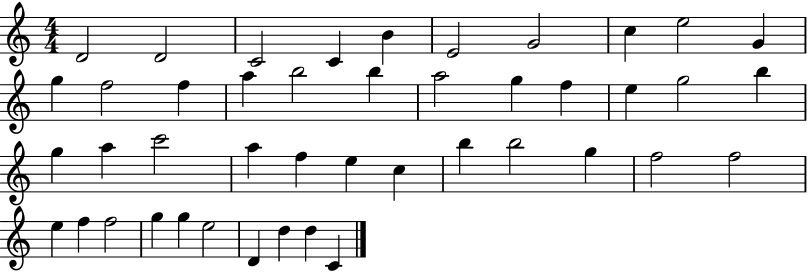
D4/h D4/h C4/h C4/q B4/q E4/h G4/h C5/q E5/h G4/q G5/q F5/h F5/q A5/q B5/h B5/q A5/h G5/q F5/q E5/q G5/h B5/q G5/q A5/q C6/h A5/q F5/q E5/q C5/q B5/q B5/h G5/q F5/h F5/h E5/q F5/q F5/h G5/q G5/q E5/h D4/q D5/q D5/q C4/q